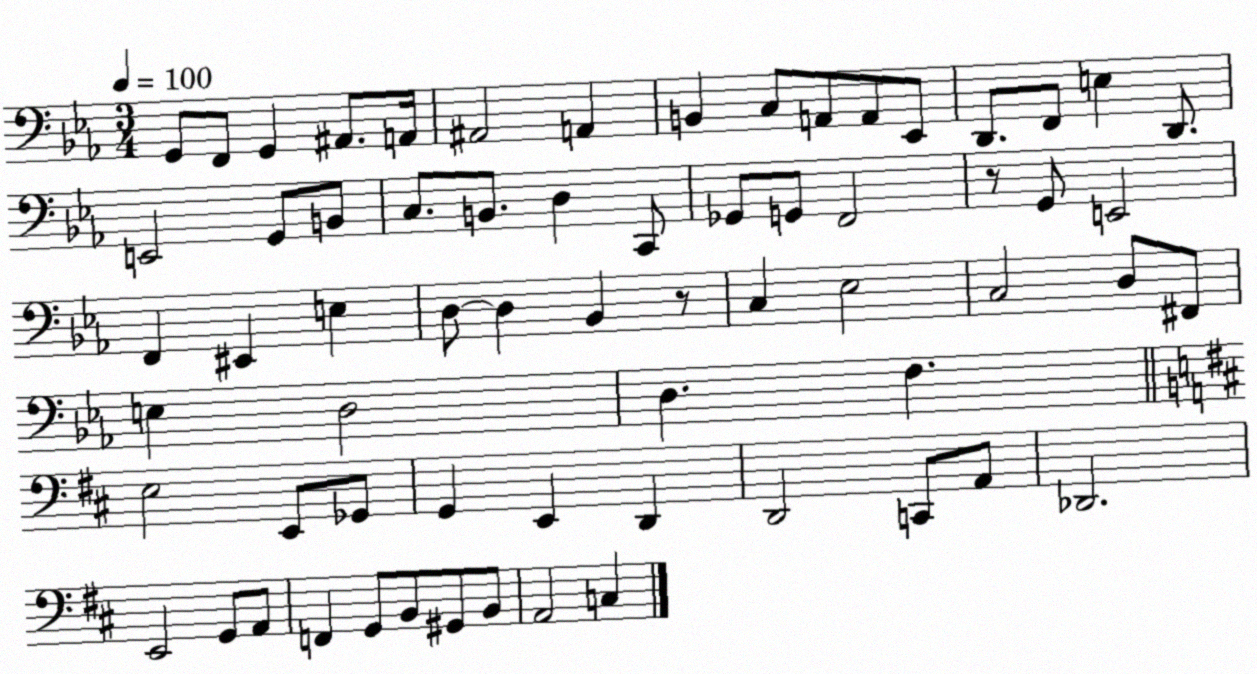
X:1
T:
M:3/4
L:1/8
Q:1/4=100
K:Eb clef=bass
G,, F,, G,,2 ^A,,3/2 =A,,/2 | ^A,,4 =A,,2 | =B,,2 C, =A,, =A,, E,, | D,,3/2 F,, =E,2 D,,3/2 |
=E,,4 G,, =B,, | C,3/2 =B,,3/2 D,2 C,, | _G,, =G,, F,,4 | z G,, =E,,4 |
F,,2 ^E,,2 =E,2 | D,- D,2 B,,2 z | C,2 E,4 | C,4 D, ^F,, |
=E,2 D,4 | D,3 F,3 ||
K:Bm clef=bass
E,4 E,, _G,, | G,,2 E,,2 D,,2 | D,,4 =C,, A,, | _D,,6 |
E,,4 G,, A,, | =F,,2 G,, B,, ^G,, B,, | A,,4 =C,2 |]